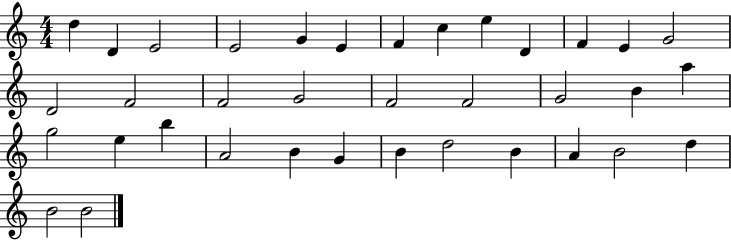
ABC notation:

X:1
T:
M:4/4
L:1/8
K:C
d2 D2 E4 | E4 G2 E2 | F2 c2 e2 D2 | F2 E2 G4 |
D4 F4 | F4 G4 | F4 F4 | G4 B2 a2 |
g4 e2 b2 | A4 B2 G2 | B2 d4 B2 | A2 B4 d2 |
B4 B4 |]